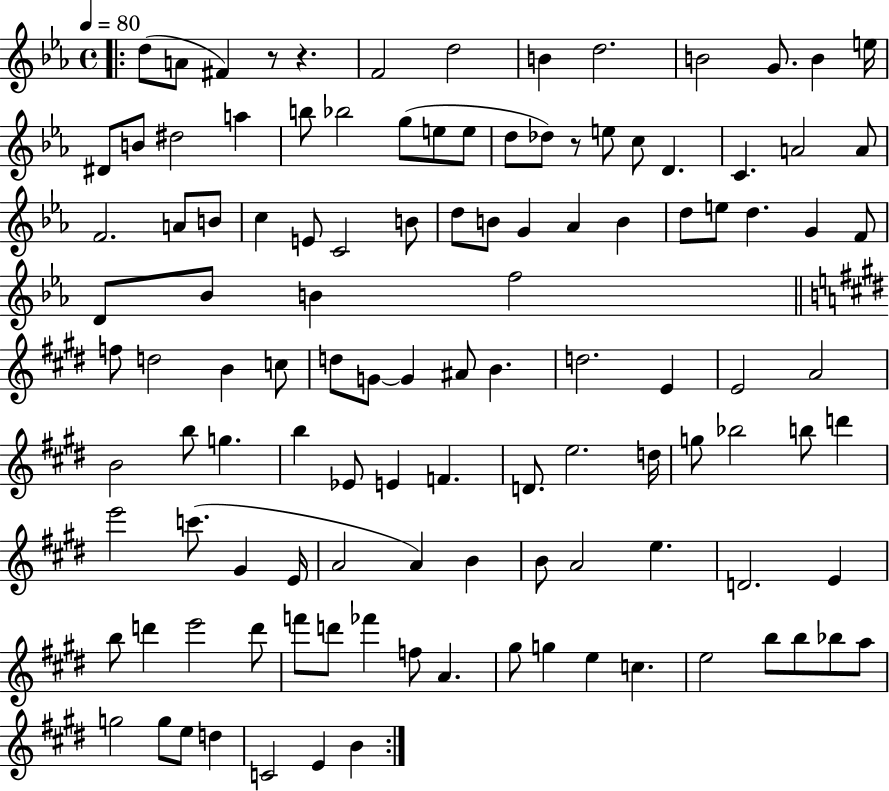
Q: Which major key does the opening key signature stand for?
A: Eb major